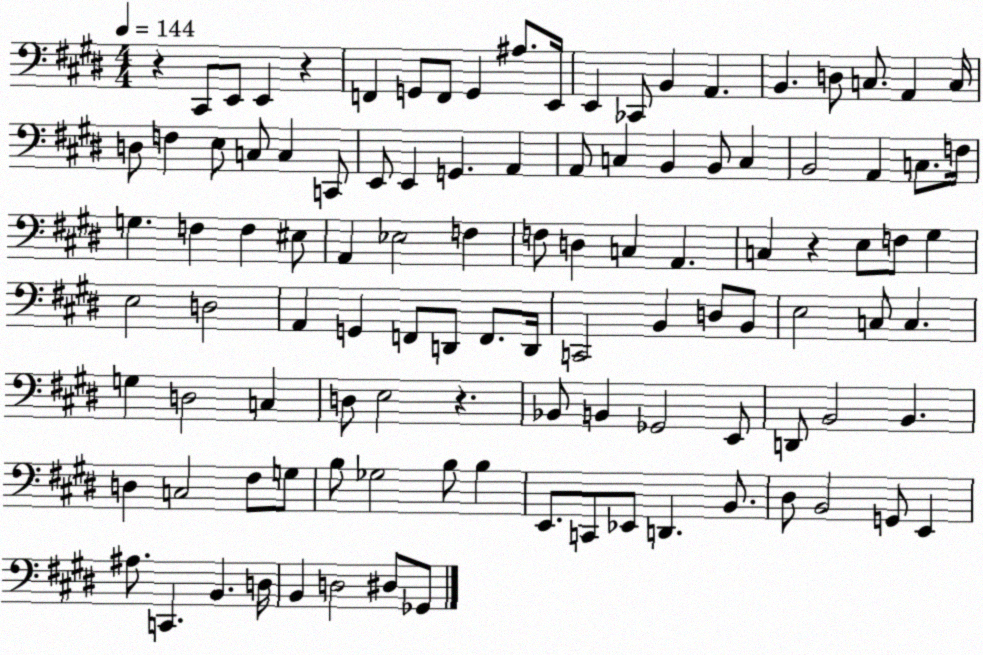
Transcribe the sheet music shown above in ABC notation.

X:1
T:
M:4/4
L:1/8
Q:1/4=144
K:E clef=bass
z2 C,, E,, E,,2 z2 | =F,,2 =G,, =F,, =G,,2 ^A,3/2 E,,/2 | E,,2 _C,, B,,2 A,,3 | B,,3 =D, =C,3/2 A,,2 =C,/2 |
=D, =F,2 E, =C, =C,2 =C,, | E,, E,,2 =G,,3 A,,2 | A,, =C,2 B,,2 B,, =C,2 | B,,4 A,,2 =C,3/2 =F,/2 |
=G,3 =F,2 =F,2 ^E, | A,,2 _E,4 =F,2 | =F, =D,2 =C,2 A,,3 | =C,2 z2 E, =F, G,2 |
E,4 =D,4 | A,,2 =G,,2 =F,, =D,, =F,,3/2 =D,,/2 | =C,,4 B,,2 =D, B,, | E,4 =C, =C,3 |
=G,2 =D,4 =C,2 | =D, E,4 z3 | _B,, =B,,2 _G,,4 E,, | =D,, B,,4 B,,3 |
=D,2 =C,4 F, =G, | B, _G,4 B, B,2 | E,,3/2 =C,, _E,, =D,,3 B,,3/2 | D, B,,4 =G,, E,,2 |
^A,3/2 =C,,3 B,,3 =D,/2 | B,,2 =D,4 ^D, _G,, |]